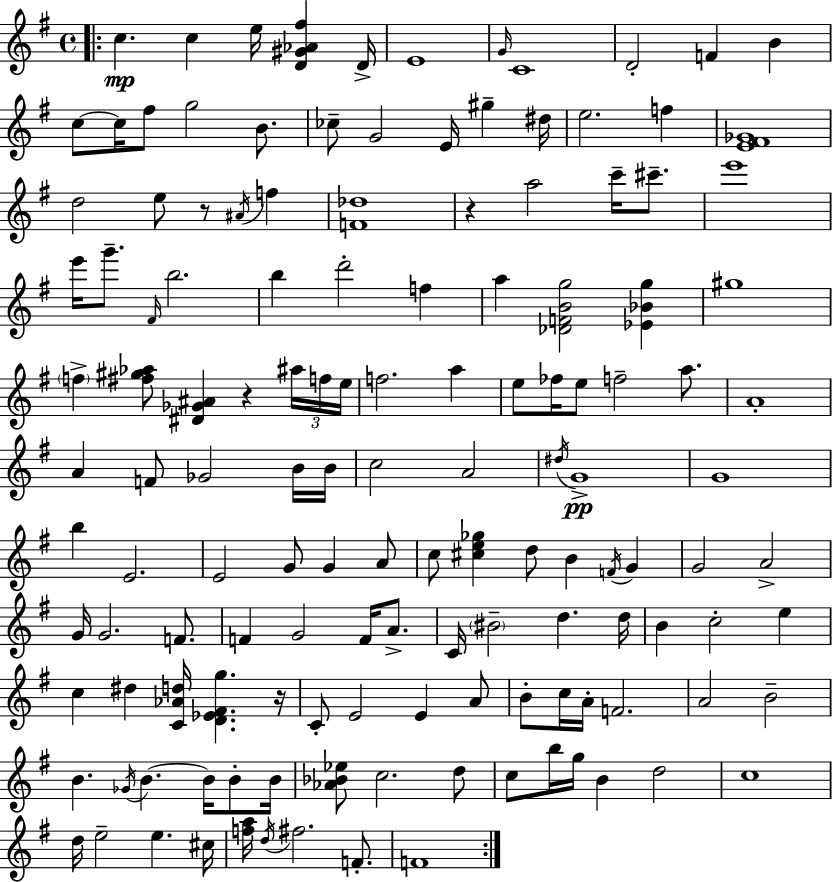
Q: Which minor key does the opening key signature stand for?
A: E minor